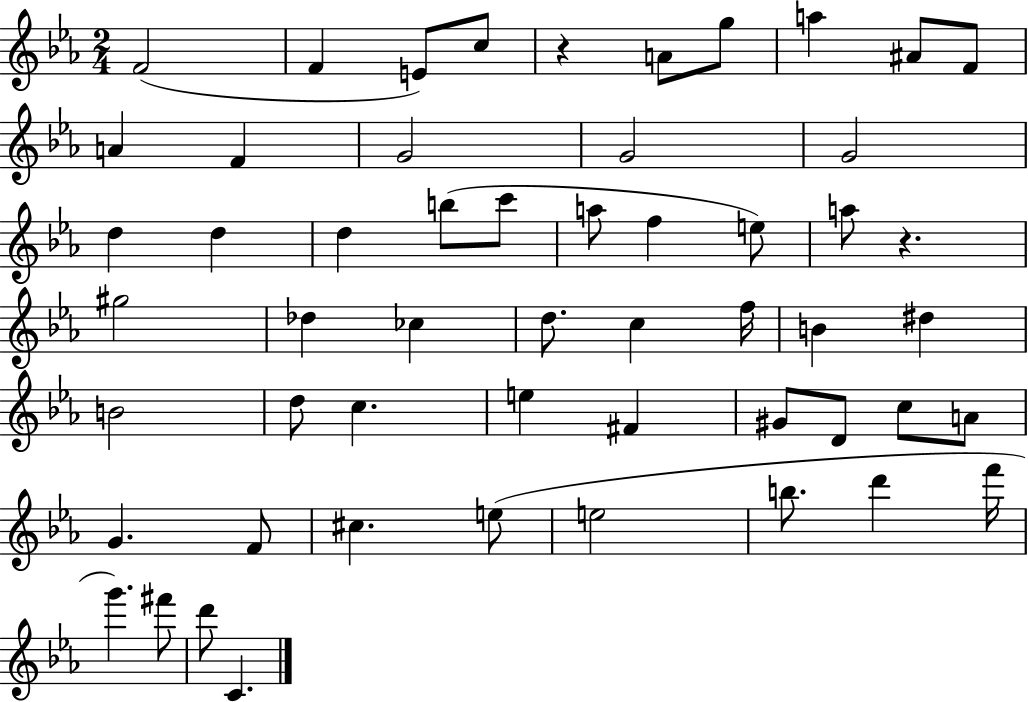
{
  \clef treble
  \numericTimeSignature
  \time 2/4
  \key ees \major
  f'2( | f'4 e'8) c''8 | r4 a'8 g''8 | a''4 ais'8 f'8 | \break a'4 f'4 | g'2 | g'2 | g'2 | \break d''4 d''4 | d''4 b''8( c'''8 | a''8 f''4 e''8) | a''8 r4. | \break gis''2 | des''4 ces''4 | d''8. c''4 f''16 | b'4 dis''4 | \break b'2 | d''8 c''4. | e''4 fis'4 | gis'8 d'8 c''8 a'8 | \break g'4. f'8 | cis''4. e''8( | e''2 | b''8. d'''4 f'''16 | \break g'''4.) fis'''8 | d'''8 c'4. | \bar "|."
}